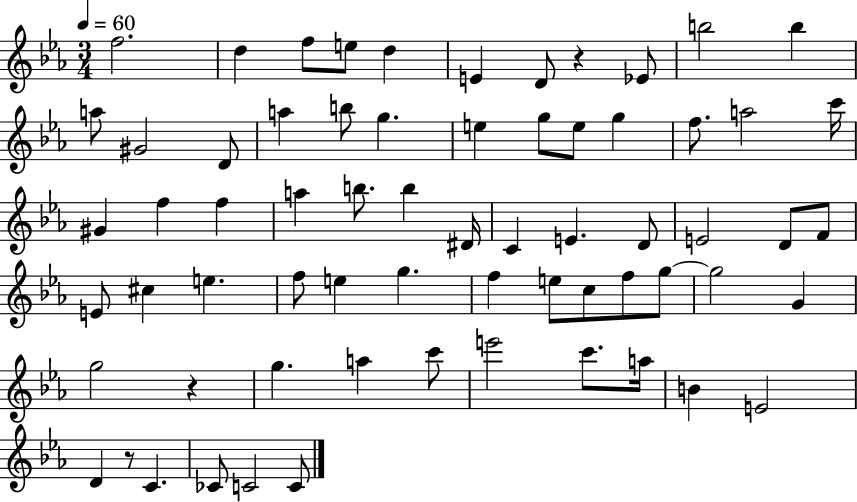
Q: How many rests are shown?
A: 3